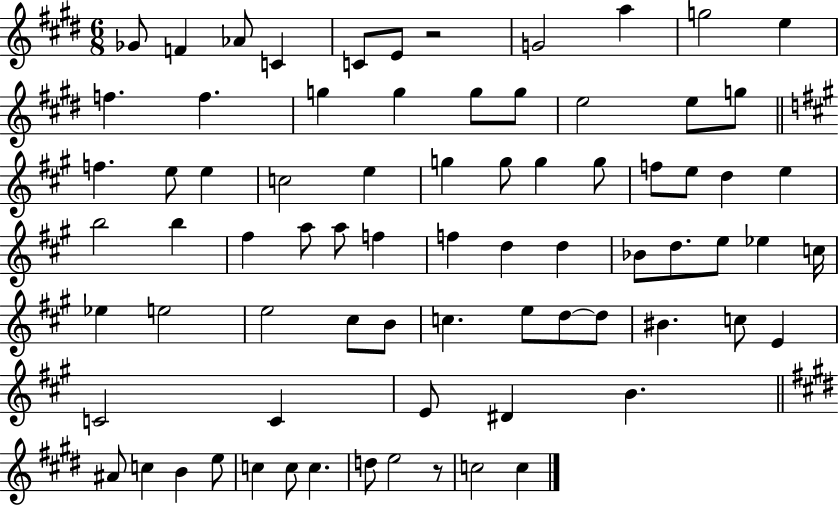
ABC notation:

X:1
T:
M:6/8
L:1/8
K:E
_G =F2 _A =C2 | =C E z4 | =G4 a2 | =g4 e2 |
=f3 =f3 | =g2 =g2 =g =g | e4 e =g ||
K:A
=f3 e e2 | =c4 e2 | =g2 =g =g2 =g | =f e d2 e2 |
b4 b2 | f2 a a =f2 | =f2 d2 d2 | _B d3/2 e _e2 =c/2 |
_e2 =e4 | e4 c B | =c3 e d- d | ^B3 =c E2 |
=C4 =C2 | E ^D2 B3 ||
K:E
^A =c2 B2 e | =c2 =c =c3 | =d e4 z | =c4 =c2 |]